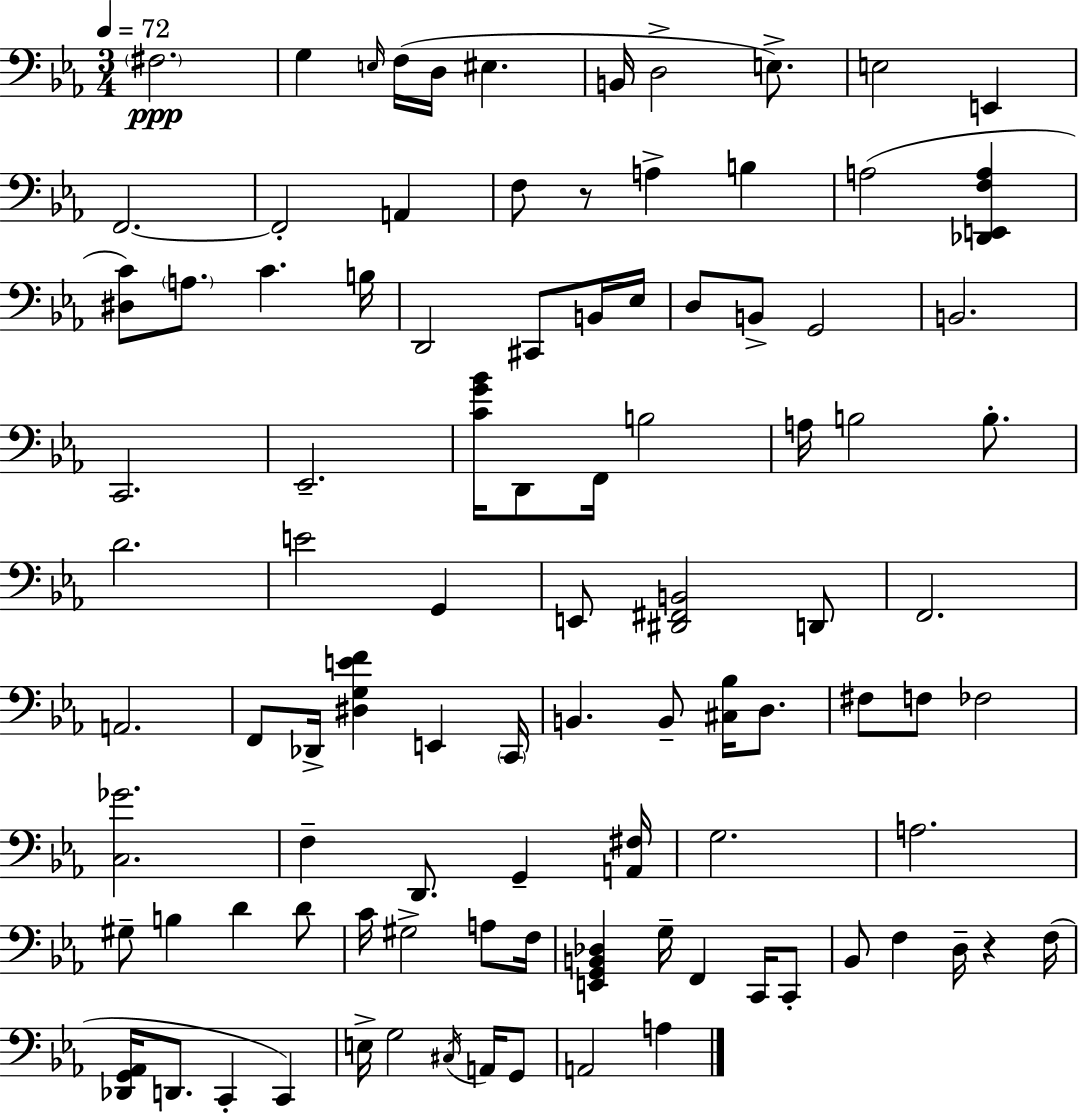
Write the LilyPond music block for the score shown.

{
  \clef bass
  \numericTimeSignature
  \time 3/4
  \key c \minor
  \tempo 4 = 72
  \parenthesize fis2.\ppp | g4 \grace { e16 } f16( d16 eis4. | b,16 d2-> e8.->) | e2 e,4 | \break f,2.~ | f,2-. a,4 | f8 r8 a4-> b4 | a2( <des, e, f a>4 | \break <dis c'>8) \parenthesize a8. c'4. b16 | d,2 cis,8 b,16 ees16 | d8 b,8-> g,2 | b,2. | \break c,2. | ees,2.-- | <c' g' bes'>16 d,8 f,16 b2 | a16 b2 b8.-. | \break d'2. | e'2 g,4 | e,8 <dis, fis, b,>2 d,8 | f,2. | \break a,2. | f,8 des,16-> <dis g e' f'>4 e,4 \parenthesize c,16 | b,4. b,8-- <cis bes>16 d8. | fis8 f8 fes2 | \break <c ges'>2. | f4-- d,8. g,4-- <a, fis>16 | g2. | a2. | \break gis8-- b4 d'4 d'8 | c'16 gis2-> a8 f16 | <e, g, b, des>4 g16-- f,4 c,16 c,8-. | bes,8 f4 d16-- r4 f16( | \break <des, g, aes,>16 d,8. c,4-. c,4) | e16-> g2 \acciaccatura { cis16 } a,16 g,8 | a,2 a4 | \bar "|."
}